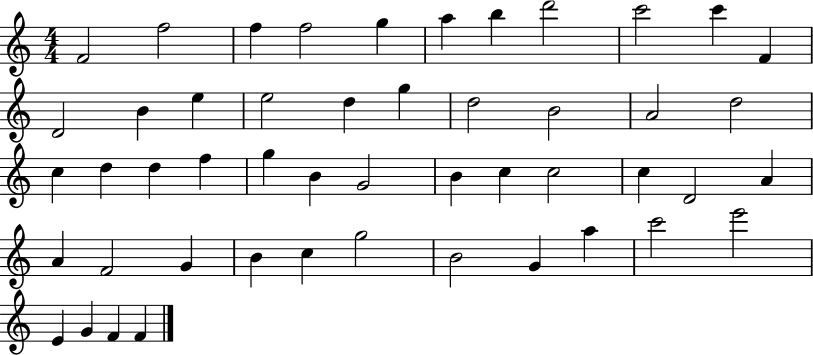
F4/h F5/h F5/q F5/h G5/q A5/q B5/q D6/h C6/h C6/q F4/q D4/h B4/q E5/q E5/h D5/q G5/q D5/h B4/h A4/h D5/h C5/q D5/q D5/q F5/q G5/q B4/q G4/h B4/q C5/q C5/h C5/q D4/h A4/q A4/q F4/h G4/q B4/q C5/q G5/h B4/h G4/q A5/q C6/h E6/h E4/q G4/q F4/q F4/q